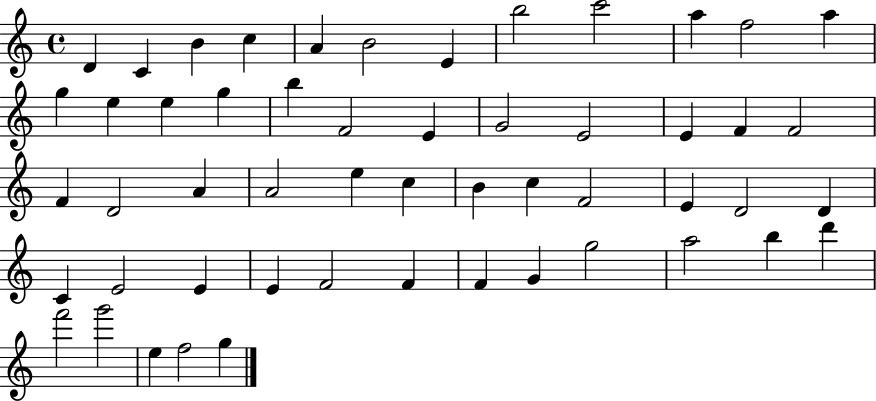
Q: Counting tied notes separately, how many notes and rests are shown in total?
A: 53